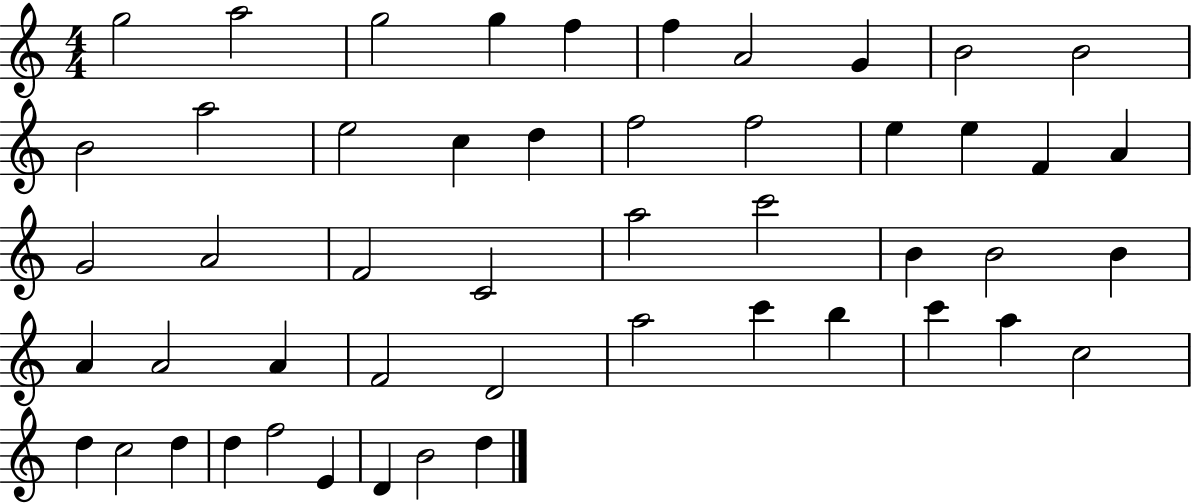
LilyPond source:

{
  \clef treble
  \numericTimeSignature
  \time 4/4
  \key c \major
  g''2 a''2 | g''2 g''4 f''4 | f''4 a'2 g'4 | b'2 b'2 | \break b'2 a''2 | e''2 c''4 d''4 | f''2 f''2 | e''4 e''4 f'4 a'4 | \break g'2 a'2 | f'2 c'2 | a''2 c'''2 | b'4 b'2 b'4 | \break a'4 a'2 a'4 | f'2 d'2 | a''2 c'''4 b''4 | c'''4 a''4 c''2 | \break d''4 c''2 d''4 | d''4 f''2 e'4 | d'4 b'2 d''4 | \bar "|."
}